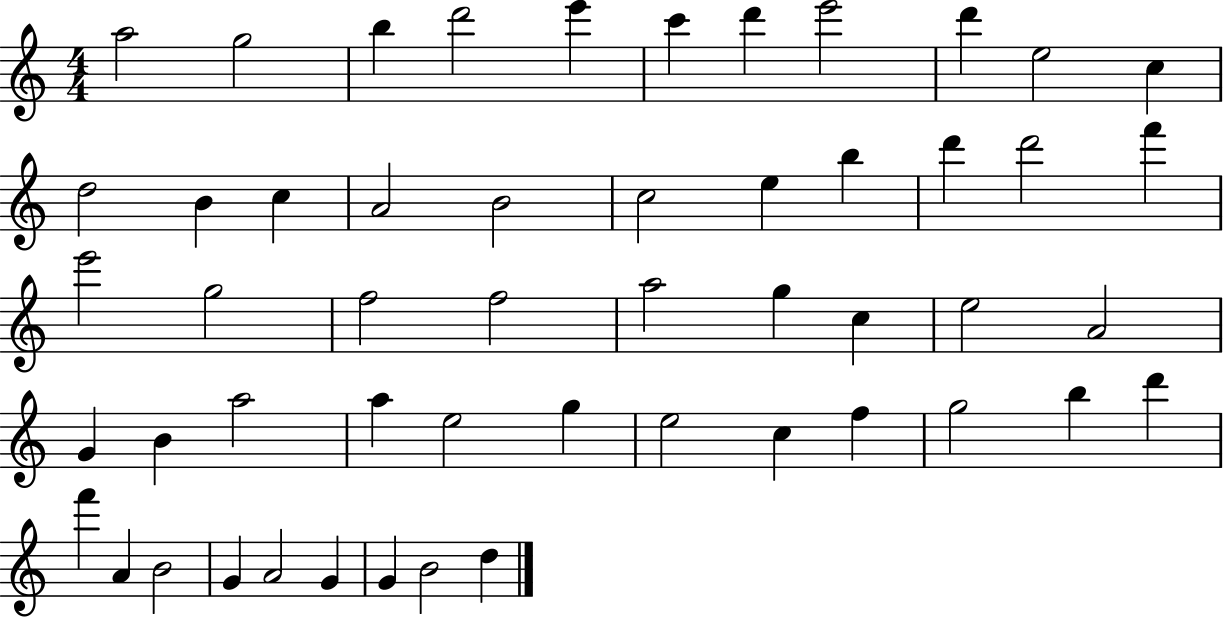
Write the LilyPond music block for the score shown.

{
  \clef treble
  \numericTimeSignature
  \time 4/4
  \key c \major
  a''2 g''2 | b''4 d'''2 e'''4 | c'''4 d'''4 e'''2 | d'''4 e''2 c''4 | \break d''2 b'4 c''4 | a'2 b'2 | c''2 e''4 b''4 | d'''4 d'''2 f'''4 | \break e'''2 g''2 | f''2 f''2 | a''2 g''4 c''4 | e''2 a'2 | \break g'4 b'4 a''2 | a''4 e''2 g''4 | e''2 c''4 f''4 | g''2 b''4 d'''4 | \break f'''4 a'4 b'2 | g'4 a'2 g'4 | g'4 b'2 d''4 | \bar "|."
}